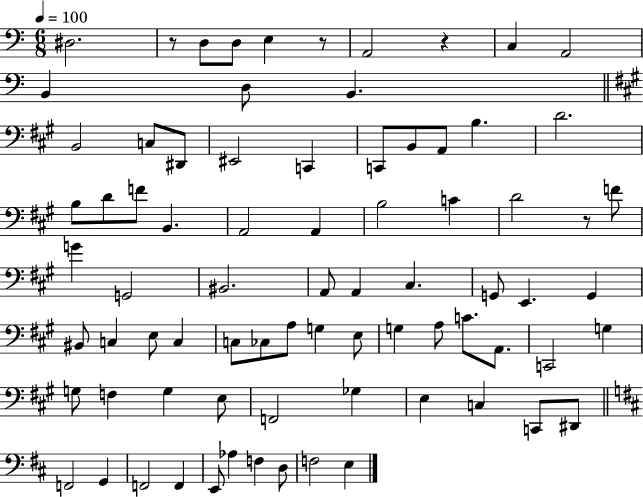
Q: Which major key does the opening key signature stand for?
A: C major